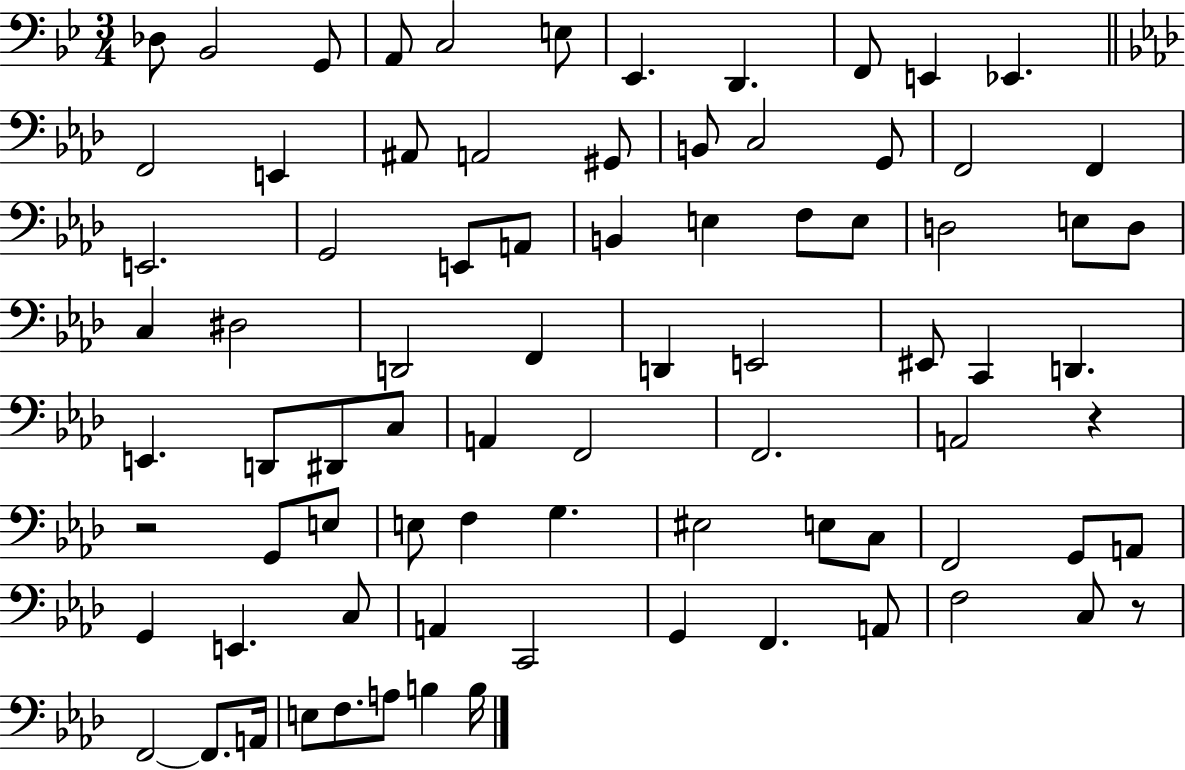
{
  \clef bass
  \numericTimeSignature
  \time 3/4
  \key bes \major
  des8 bes,2 g,8 | a,8 c2 e8 | ees,4. d,4. | f,8 e,4 ees,4. | \break \bar "||" \break \key aes \major f,2 e,4 | ais,8 a,2 gis,8 | b,8 c2 g,8 | f,2 f,4 | \break e,2. | g,2 e,8 a,8 | b,4 e4 f8 e8 | d2 e8 d8 | \break c4 dis2 | d,2 f,4 | d,4 e,2 | eis,8 c,4 d,4. | \break e,4. d,8 dis,8 c8 | a,4 f,2 | f,2. | a,2 r4 | \break r2 g,8 e8 | e8 f4 g4. | eis2 e8 c8 | f,2 g,8 a,8 | \break g,4 e,4. c8 | a,4 c,2 | g,4 f,4. a,8 | f2 c8 r8 | \break f,2~ f,8. a,16 | e8 f8. a8 b4 b16 | \bar "|."
}